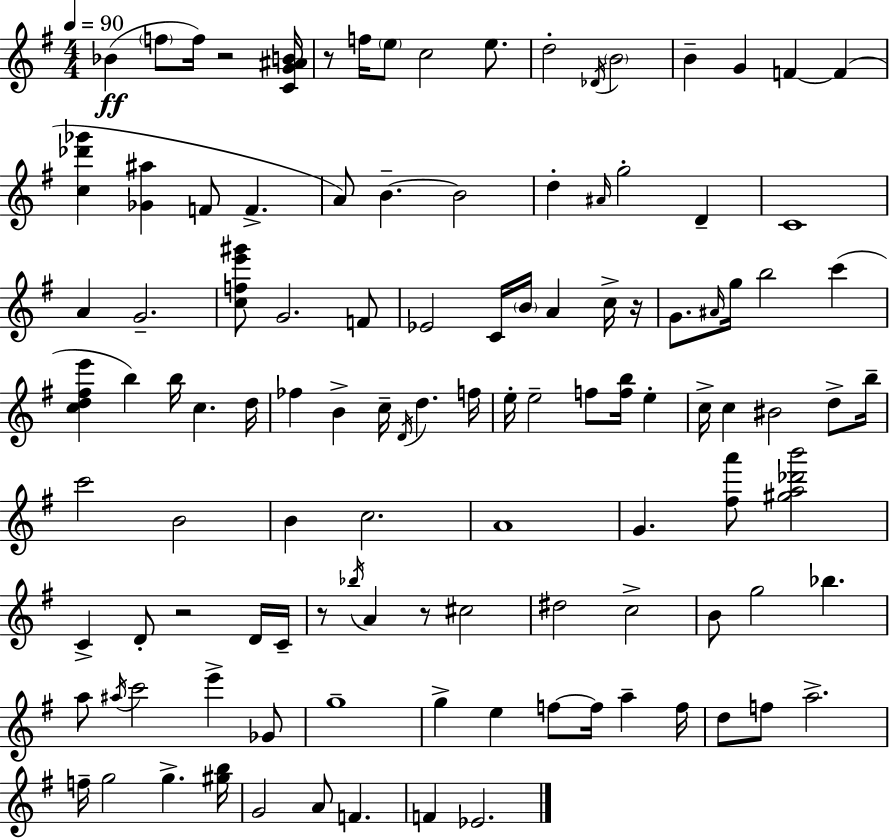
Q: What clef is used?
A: treble